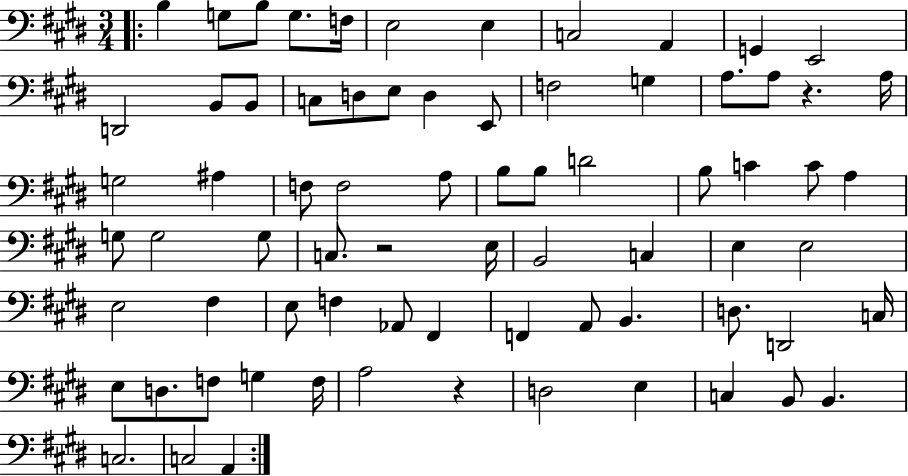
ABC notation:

X:1
T:
M:3/4
L:1/8
K:E clef=bass
|: B,2 =G, B, =G,3/2 =F,/2 | E,4 E,2 | =C,4 A,,2 | =G,,2 E,,4 |
=D,,4 B,, B,, | =C, =D, E, =D,2 E,, | =F,4 =G,2 | A,3/2 A, z3 A,/2 |
=G,4 ^A,2 | =F, =F,4 A, | B, B, =D4 | B, =C2 =C A,2 |
=G, =G,4 =G, | =C,3/2 z4 E,/2 | B,,4 =C,2 | E,2 E,4 |
E,4 F,2 | E, =F,2 _A,, ^F,,2 | =F,,2 A,, B,,3 | =D,3/2 =D,,4 =C,/2 |
E, =D,3/2 =F, =G,2 =F,/2 | A,4 z2 | =D,4 E,2 | =C,2 B,, B,,3 |
=C,6 | =C,4 A,,2 :|